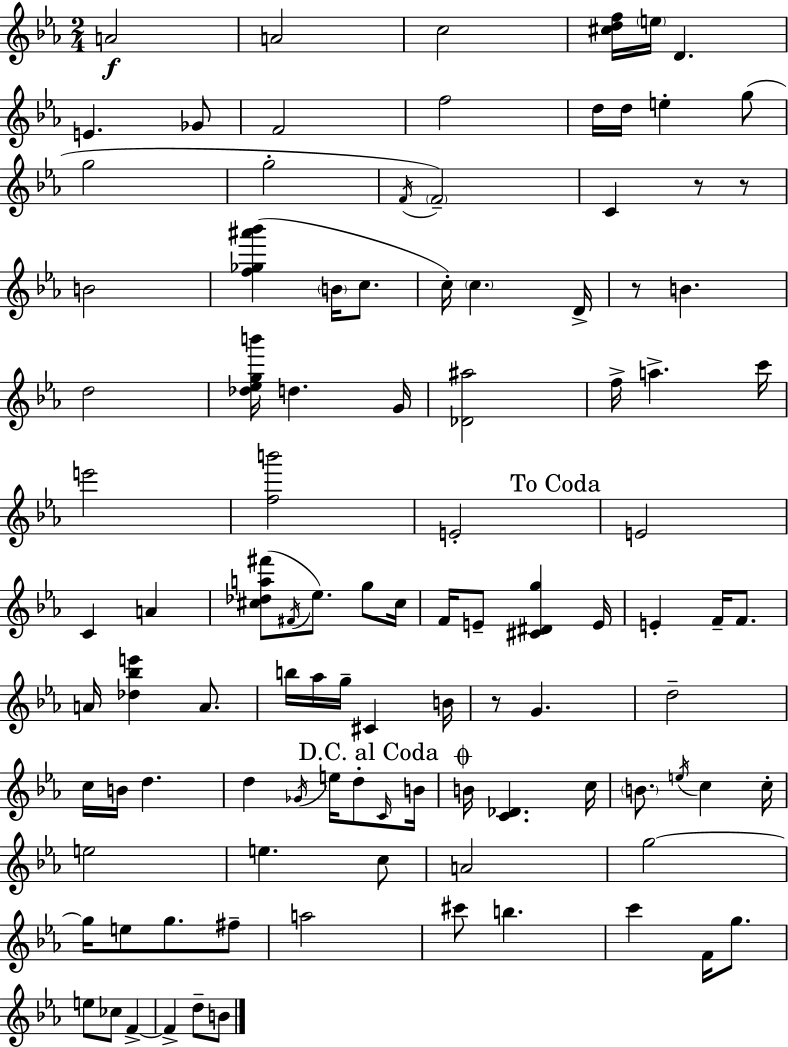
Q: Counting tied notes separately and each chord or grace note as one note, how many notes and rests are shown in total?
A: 104